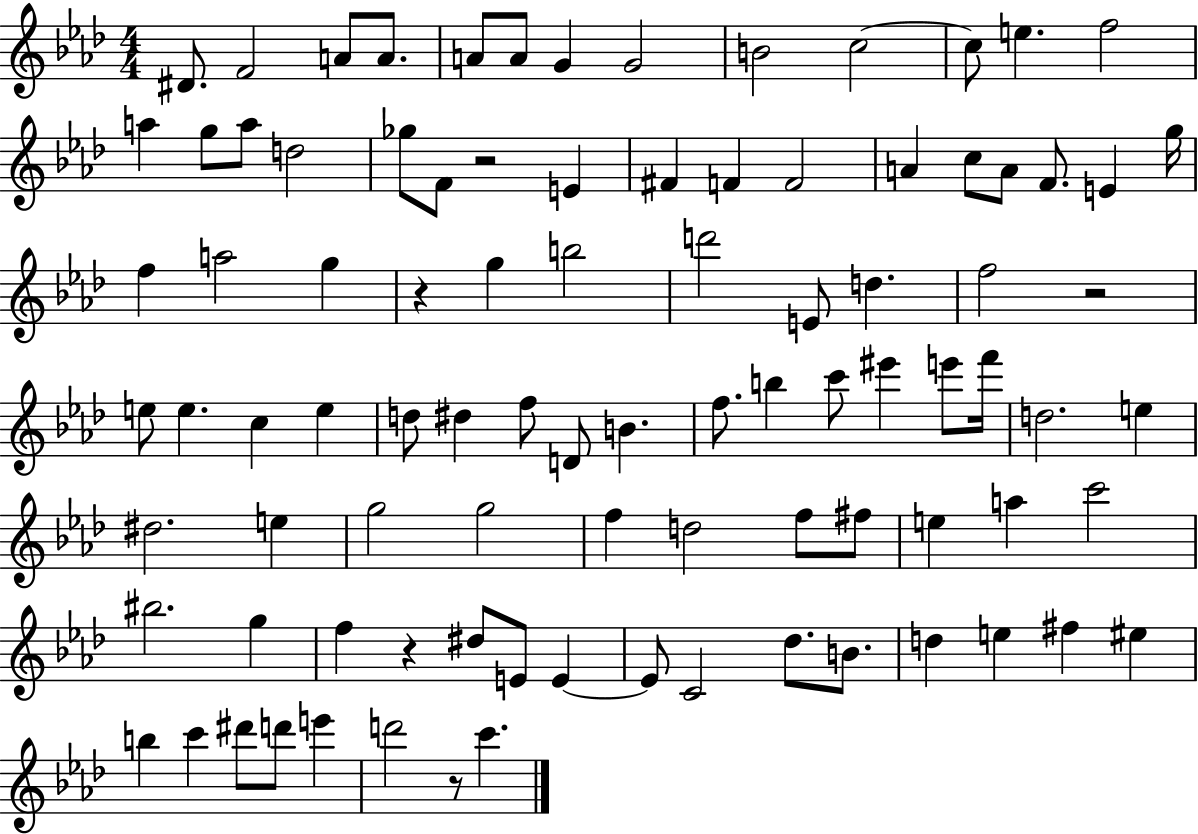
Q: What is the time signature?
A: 4/4